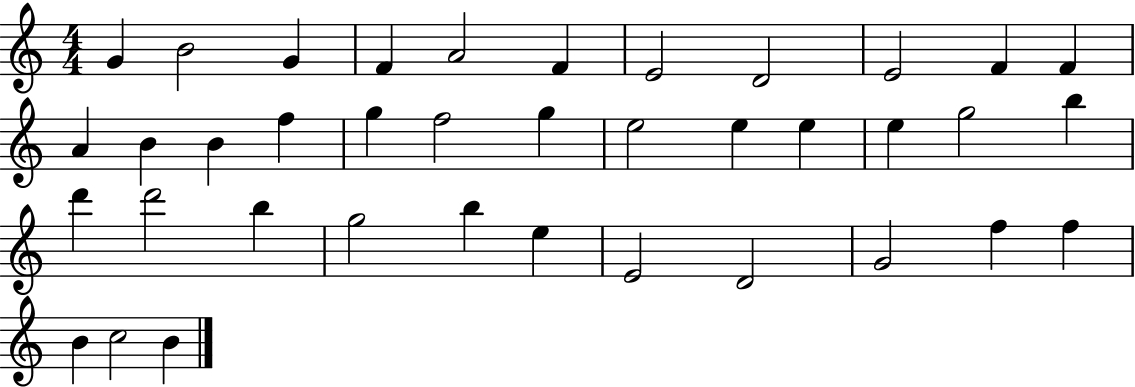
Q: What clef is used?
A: treble